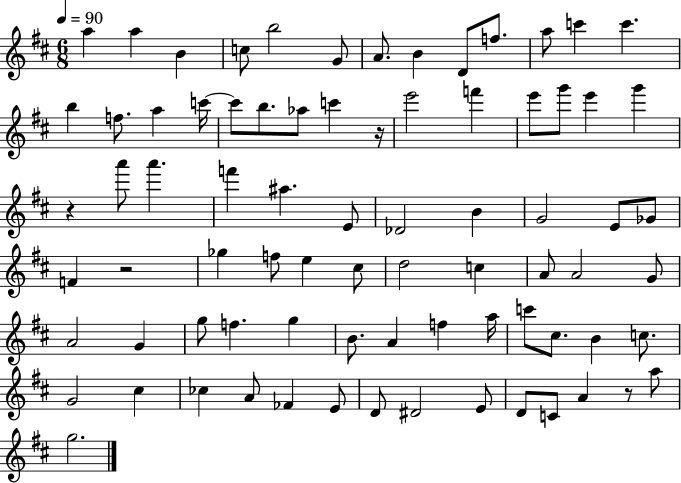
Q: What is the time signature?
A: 6/8